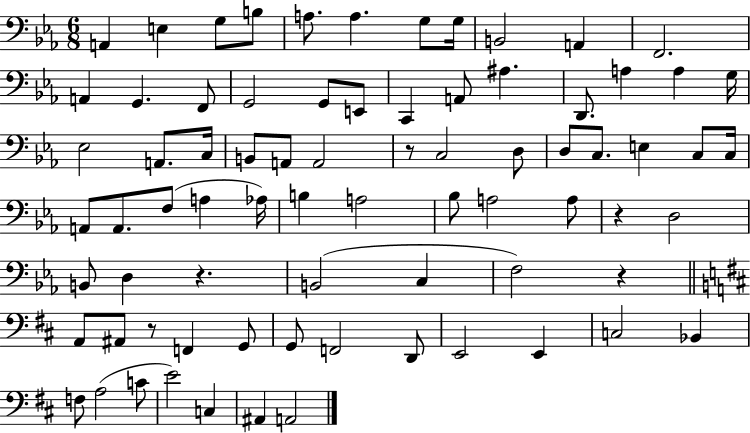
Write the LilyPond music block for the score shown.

{
  \clef bass
  \numericTimeSignature
  \time 6/8
  \key ees \major
  a,4 e4 g8 b8 | a8. a4. g8 g16 | b,2 a,4 | f,2. | \break a,4 g,4. f,8 | g,2 g,8 e,8 | c,4 a,8 ais4. | d,8. a4 a4 g16 | \break ees2 a,8. c16 | b,8 a,8 a,2 | r8 c2 d8 | d8 c8. e4 c8 c16 | \break a,8 a,8. f8( a4 aes16) | b4 a2 | bes8 a2 a8 | r4 d2 | \break b,8 d4 r4. | b,2( c4 | f2) r4 | \bar "||" \break \key b \minor a,8 ais,8 r8 f,4 g,8 | g,8 f,2 d,8 | e,2 e,4 | c2 bes,4 | \break f8 a2( c'8 | e'2) c4 | ais,4 a,2 | \bar "|."
}